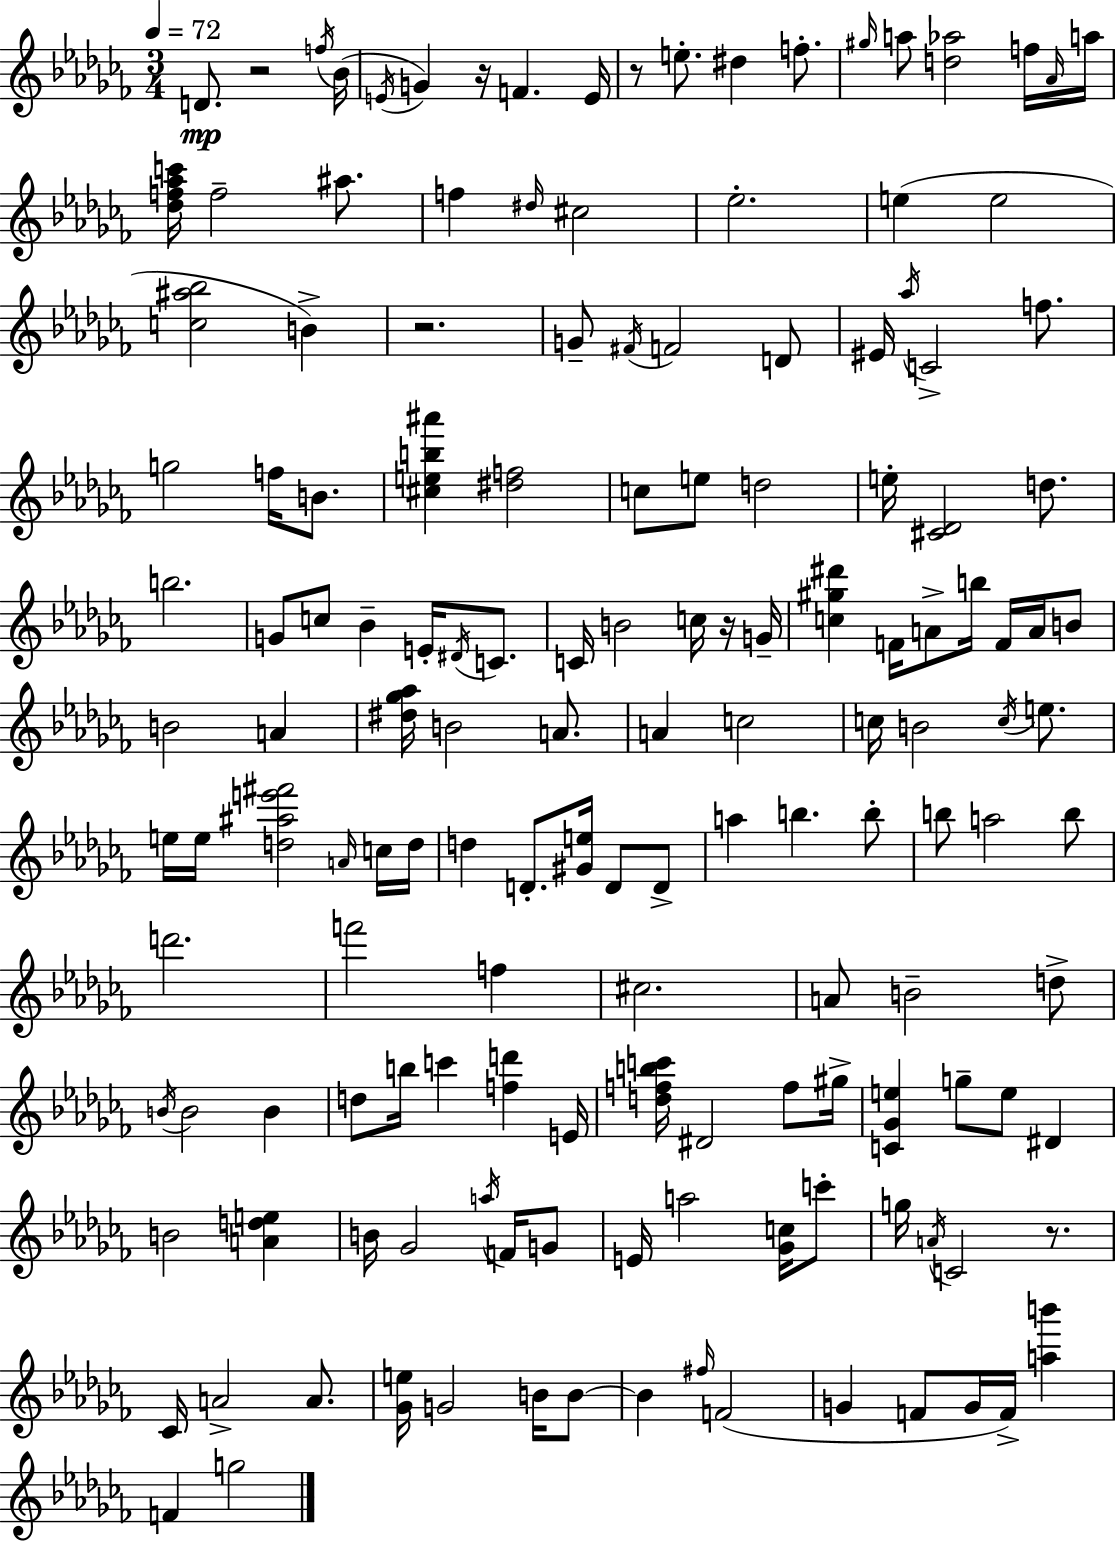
D4/e. R/h {F5/s} Bb4/s {E4/s} G4/q R/s F4/q. E4/s R/e E5/e. D#5/q F5/e. {G#5/s} A5/e [D5,Ab5]/h F5/s {Ab4/s} A5/s [Db5,F5,Ab5,C6]/s F5/h A#5/e. F5/q {D#5/s} C#5/h Eb5/h. E5/q E5/h [C5,A#5,Bb5]/h B4/q R/h. G4/e {F#4/s} F4/h D4/e E#4/s {Ab5/s} C4/h F5/e. G5/h F5/s B4/e. [C#5,E5,B5,A#6]/q [D#5,F5]/h C5/e E5/e D5/h E5/s [C#4,Db4]/h D5/e. B5/h. G4/e C5/e Bb4/q E4/s {D#4/s} C4/e. C4/s B4/h C5/s R/s G4/s [C5,G#5,D#6]/q F4/s A4/e B5/s F4/s A4/s B4/e B4/h A4/q [D#5,Gb5,Ab5]/s B4/h A4/e. A4/q C5/h C5/s B4/h {C5/s} E5/e. E5/s E5/s [D5,A#5,E6,F#6]/h {A4/s} C5/s D5/s D5/q D4/e. [G#4,E5]/s D4/e D4/e A5/q B5/q. B5/e B5/e A5/h B5/e D6/h. F6/h F5/q C#5/h. A4/e B4/h D5/e {B4/s} B4/h B4/q D5/e B5/s C6/q [F5,D6]/q E4/s [D5,F5,B5,C6]/s D#4/h F5/e G#5/s [C4,Gb4,E5]/q G5/e E5/e D#4/q B4/h [A4,D5,E5]/q B4/s Gb4/h {A5/s} F4/s G4/e E4/s A5/h [Gb4,C5]/s C6/e G5/s {A4/s} C4/h R/e. Cb4/s A4/h A4/e. [Gb4,E5]/s G4/h B4/s B4/e B4/q {F#5/s} F4/h G4/q F4/e G4/s F4/s [A5,B6]/q F4/q G5/h